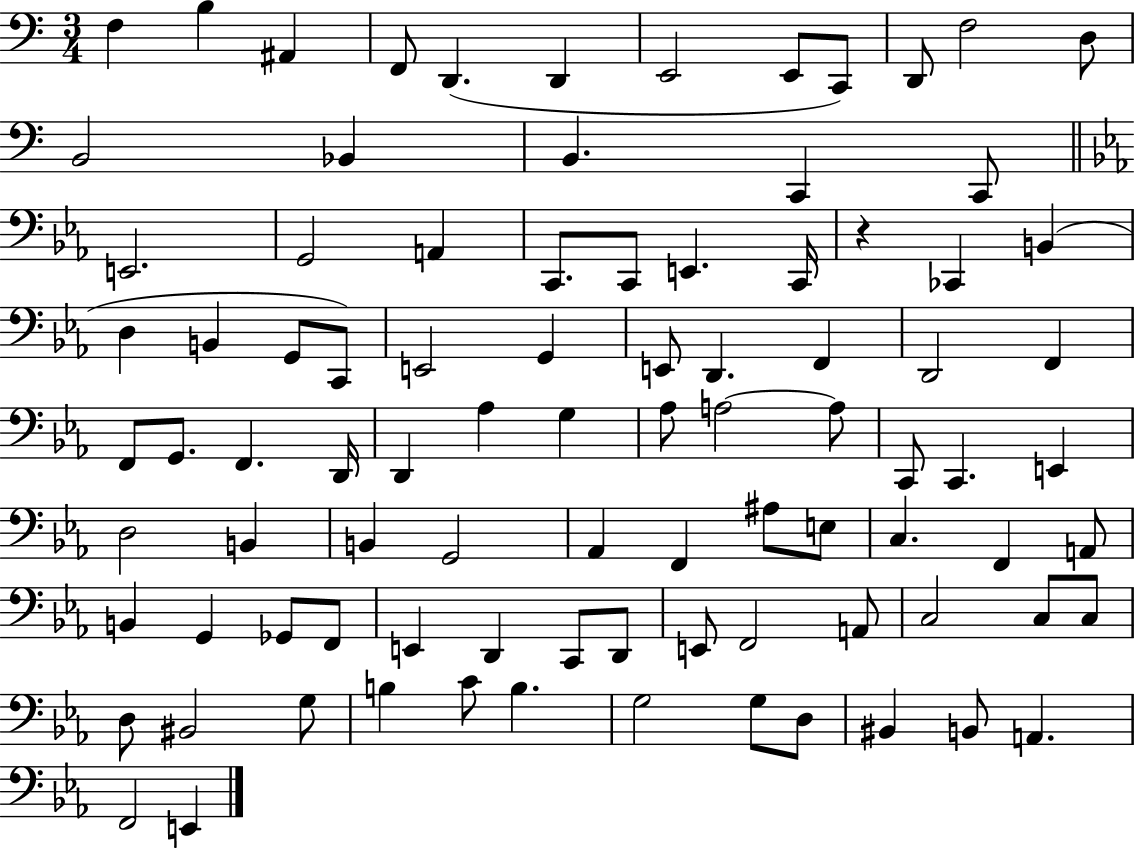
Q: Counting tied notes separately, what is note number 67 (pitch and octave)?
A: D2